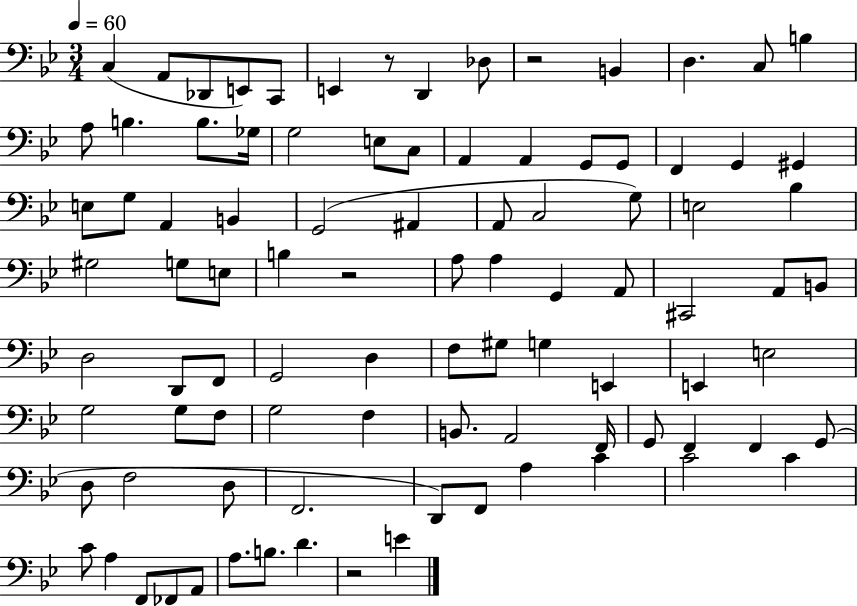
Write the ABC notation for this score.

X:1
T:
M:3/4
L:1/8
Q:1/4=60
K:Bb clef=bass
(C,2 A,, _D,, =E,,) C,, | =E,,2 z D,,2 _D, | z4 =B,,2 | D,3 C, =B,2 |
A, =B,3 =B,3/2 _G,/2 | G,4 =E, C, | A,,2 A,,2 G,, G,, | F,,2 G,,2 ^G,,2 |
=E, G, A,,2 =B,,2 | (G,,4 ^A,,2 | A,, C,4 G,) | =E,4 B,2 |
^G,4 =G, =E, | =B,2 z4 | A, A,2 G,,2 A,, | ^C,,4 A,, =B,, |
D,4 D,, F,, | G,,4 D,2 | F, ^G, =G,2 =E,,2 | =E,,2 =E,4 |
G,4 G, F, | G,4 F,2 | =B,,3/2 A,,4 F,,/2 | G,, F,,2 F,,2 (G,, |
D, F,4 D, | F,,6 | D,,) F,, A,2 C2 | C4 C2 |
C A,2 F,, _F,, A,, | A,3/2 =B,3/2 D3 | z4 =E2 |]